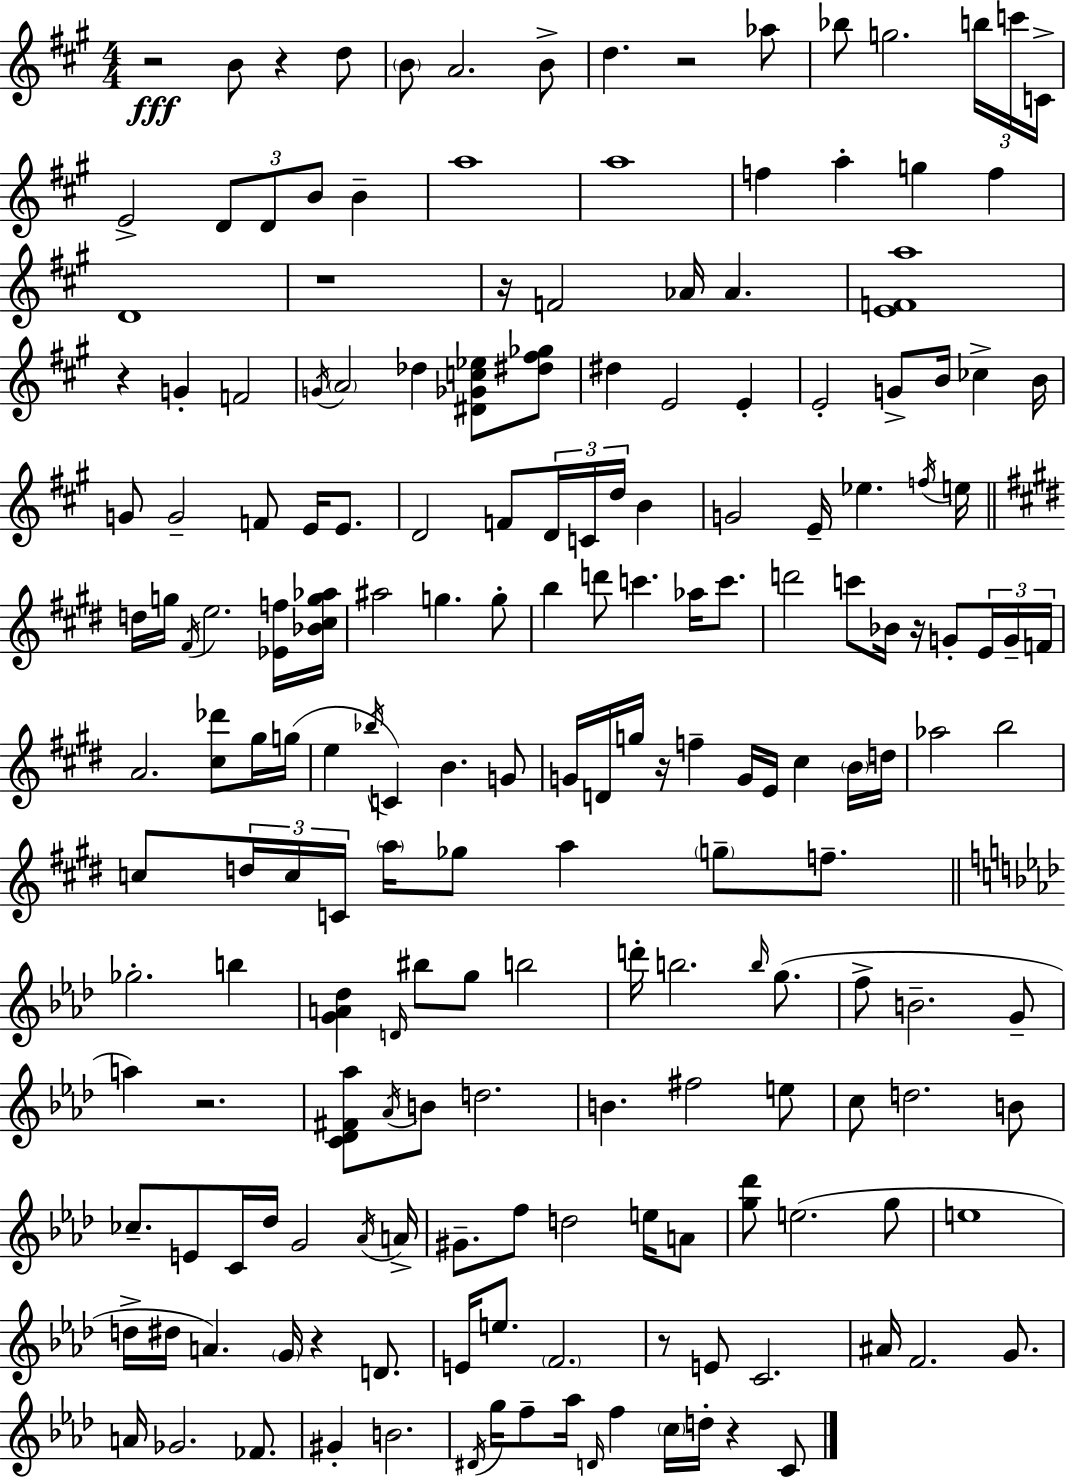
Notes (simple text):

R/h B4/e R/q D5/e B4/e A4/h. B4/e D5/q. R/h Ab5/e Bb5/e G5/h. 3(B5/s C6/s C4/s) E4/h 3(D4/e D4/e B4/e) B4/q A5/w A5/w F5/q A5/q G5/q F5/q D4/w R/w R/s F4/h Ab4/s Ab4/q. [E4,F4,A5]/w R/q G4/q F4/h {G4/s} A4/h Db5/q [D#4,Gb4,C5,Eb5]/e [D#5,F#5,Gb5]/e D#5/q E4/h E4/q E4/h G4/e B4/s Cb5/q B4/s G4/e G4/h F4/e E4/s E4/e. D4/h F4/e 3(D4/s C4/s D5/s) B4/q G4/h E4/s Eb5/q. {F5/s} E5/s D5/s G5/s {F#4/s} E5/h. [Eb4,F5]/s [Bb4,C#5,G5,Ab5]/s A#5/h G5/q. G5/e B5/q D6/e C6/q. Ab5/s C6/e. D6/h C6/e Bb4/s R/s G4/e 3(E4/s G4/s F4/s) A4/h. [C#5,Db6]/e G#5/s G5/s E5/q {Bb5/s} C4/q B4/q. G4/e G4/s D4/s G5/s R/s F5/q G4/s E4/s C#5/q B4/s D5/s Ab5/h B5/h C5/e 3(D5/s C5/s C4/s) A5/s Gb5/e A5/q G5/e F5/e. Gb5/h. B5/q [G4,A4,Db5]/q {D4/s} B#5/e G5/e B5/h D6/s B5/h. {B5/s} G5/e. F5/e B4/h. G4/e A5/q R/h. [C4,Db4,F#4,Ab5]/e {Ab4/s} B4/e D5/h. B4/q. F#5/h E5/e C5/e D5/h. B4/e Cb5/e. E4/e C4/s Db5/s G4/h {Ab4/s} A4/s G#4/e. F5/e D5/h E5/s A4/e [G5,Db6]/e E5/h. G5/e E5/w D5/s D#5/s A4/q. G4/s R/q D4/e. E4/s E5/e. F4/h. R/e E4/e C4/h. A#4/s F4/h. G4/e. A4/s Gb4/h. Fb4/e. G#4/q B4/h. {D#4/s} G5/s F5/e Ab5/s {D4/s} F5/q C5/s D5/s R/q C4/e